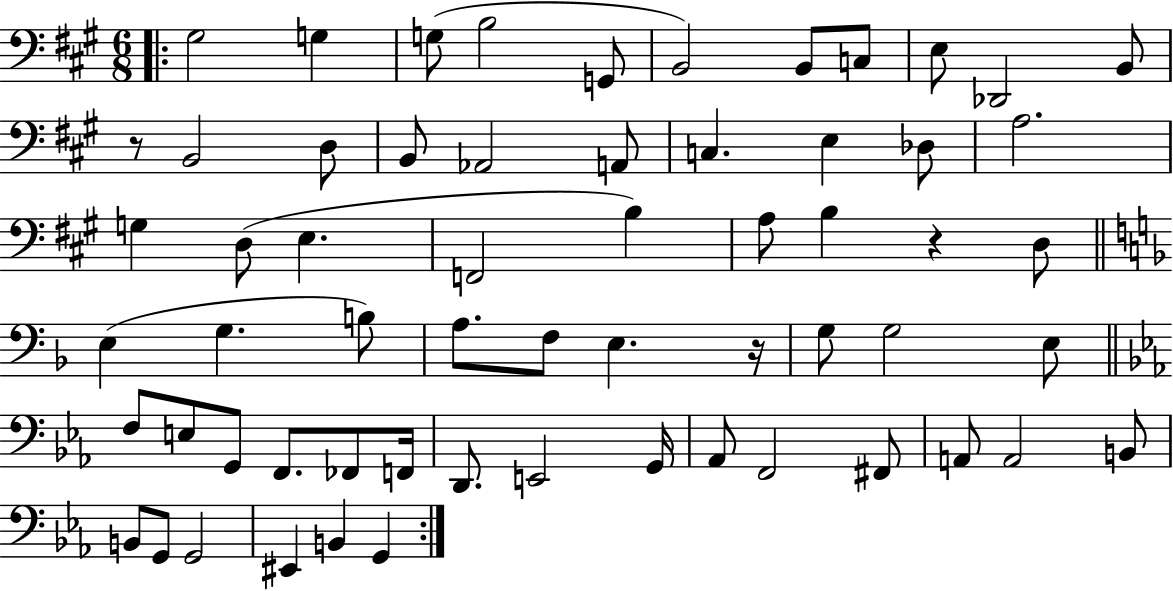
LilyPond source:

{
  \clef bass
  \numericTimeSignature
  \time 6/8
  \key a \major
  \repeat volta 2 { \bar ".|:" gis2 g4 | g8( b2 g,8 | b,2) b,8 c8 | e8 des,2 b,8 | \break r8 b,2 d8 | b,8 aes,2 a,8 | c4. e4 des8 | a2. | \break g4 d8( e4. | f,2 b4) | a8 b4 r4 d8 | \bar "||" \break \key f \major e4( g4. b8) | a8. f8 e4. r16 | g8 g2 e8 | \bar "||" \break \key c \minor f8 e8 g,8 f,8. fes,8 f,16 | d,8. e,2 g,16 | aes,8 f,2 fis,8 | a,8 a,2 b,8 | \break b,8 g,8 g,2 | eis,4 b,4 g,4 | }
}